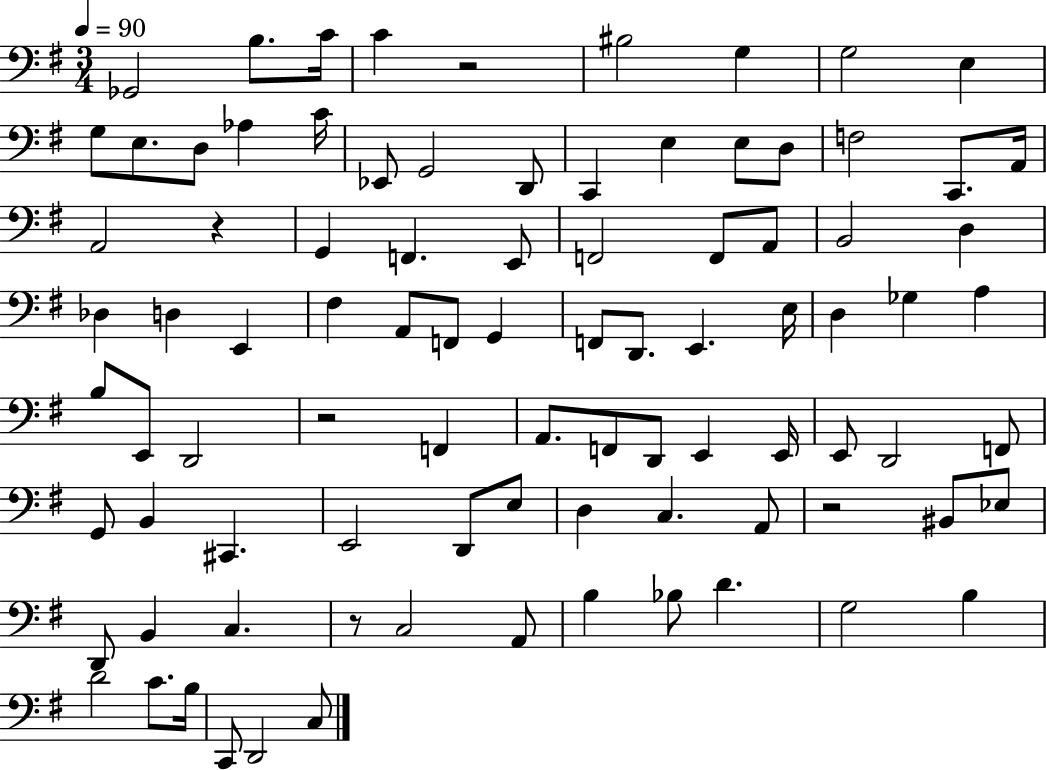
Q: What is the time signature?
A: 3/4